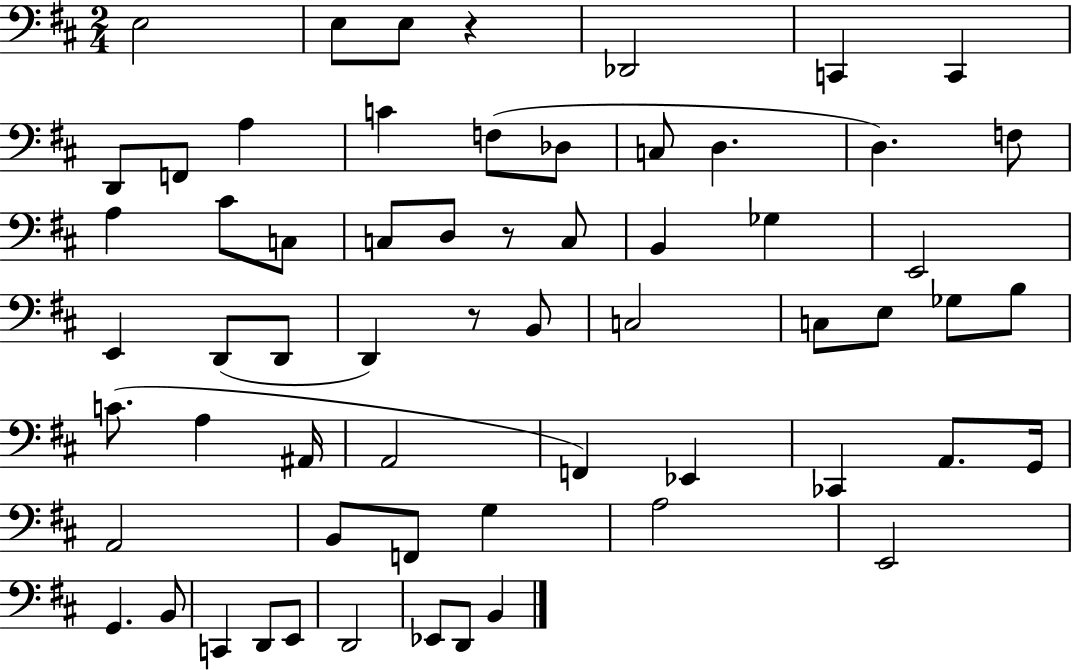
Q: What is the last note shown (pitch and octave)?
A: B2